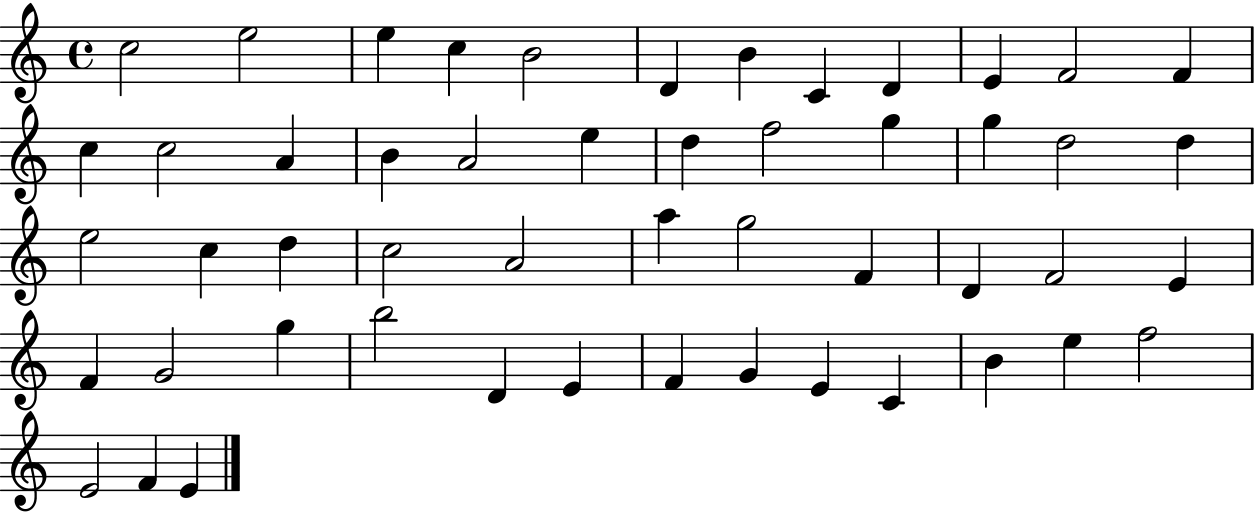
C5/h E5/h E5/q C5/q B4/h D4/q B4/q C4/q D4/q E4/q F4/h F4/q C5/q C5/h A4/q B4/q A4/h E5/q D5/q F5/h G5/q G5/q D5/h D5/q E5/h C5/q D5/q C5/h A4/h A5/q G5/h F4/q D4/q F4/h E4/q F4/q G4/h G5/q B5/h D4/q E4/q F4/q G4/q E4/q C4/q B4/q E5/q F5/h E4/h F4/q E4/q